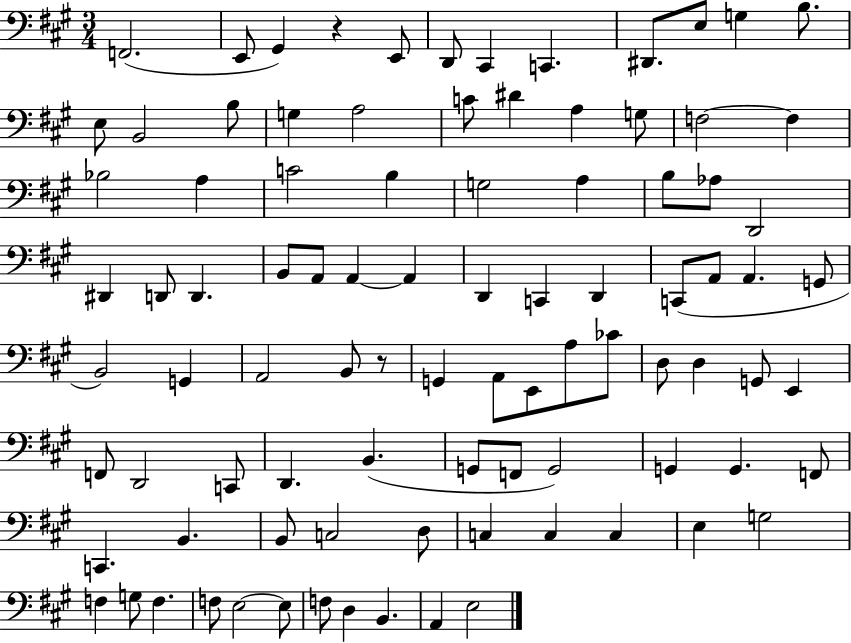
{
  \clef bass
  \numericTimeSignature
  \time 3/4
  \key a \major
  f,2.( | e,8 gis,4) r4 e,8 | d,8 cis,4 c,4. | dis,8. e8 g4 b8. | \break e8 b,2 b8 | g4 a2 | c'8 dis'4 a4 g8 | f2~ f4 | \break bes2 a4 | c'2 b4 | g2 a4 | b8 aes8 d,2 | \break dis,4 d,8 d,4. | b,8 a,8 a,4~ a,4 | d,4 c,4 d,4 | c,8( a,8 a,4. g,8 | \break b,2) g,4 | a,2 b,8 r8 | g,4 a,8 e,8 a8 ces'8 | d8 d4 g,8 e,4 | \break f,8 d,2 c,8 | d,4. b,4.( | g,8 f,8 g,2) | g,4 g,4. f,8 | \break c,4. b,4. | b,8 c2 d8 | c4 c4 c4 | e4 g2 | \break f4 g8 f4. | f8 e2~ e8 | f8 d4 b,4. | a,4 e2 | \break \bar "|."
}